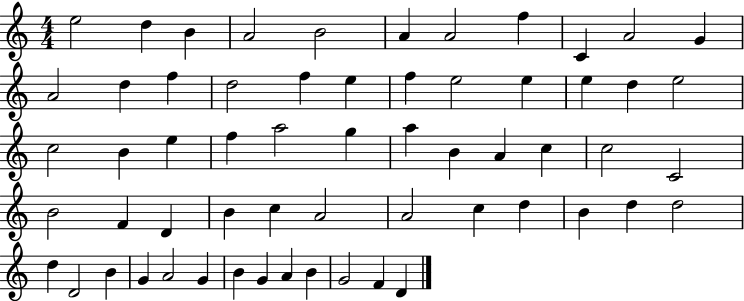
{
  \clef treble
  \numericTimeSignature
  \time 4/4
  \key c \major
  e''2 d''4 b'4 | a'2 b'2 | a'4 a'2 f''4 | c'4 a'2 g'4 | \break a'2 d''4 f''4 | d''2 f''4 e''4 | f''4 e''2 e''4 | e''4 d''4 e''2 | \break c''2 b'4 e''4 | f''4 a''2 g''4 | a''4 b'4 a'4 c''4 | c''2 c'2 | \break b'2 f'4 d'4 | b'4 c''4 a'2 | a'2 c''4 d''4 | b'4 d''4 d''2 | \break d''4 d'2 b'4 | g'4 a'2 g'4 | b'4 g'4 a'4 b'4 | g'2 f'4 d'4 | \break \bar "|."
}